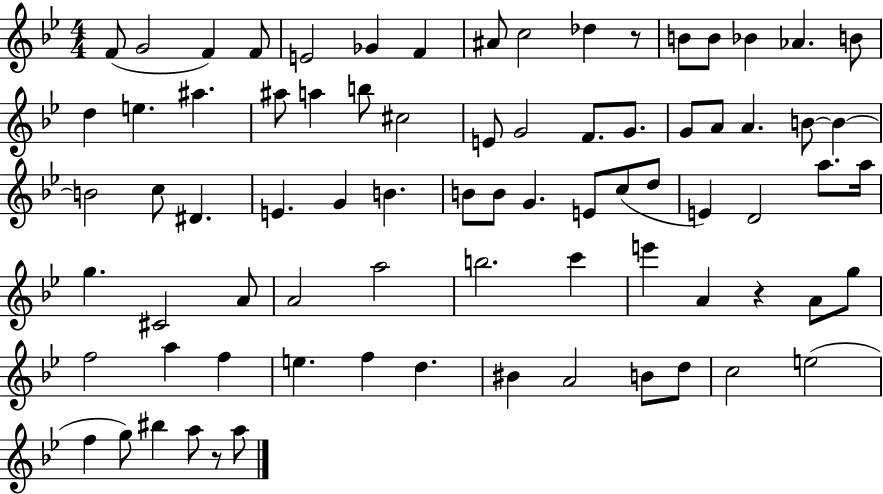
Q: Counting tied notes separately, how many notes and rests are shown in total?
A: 78